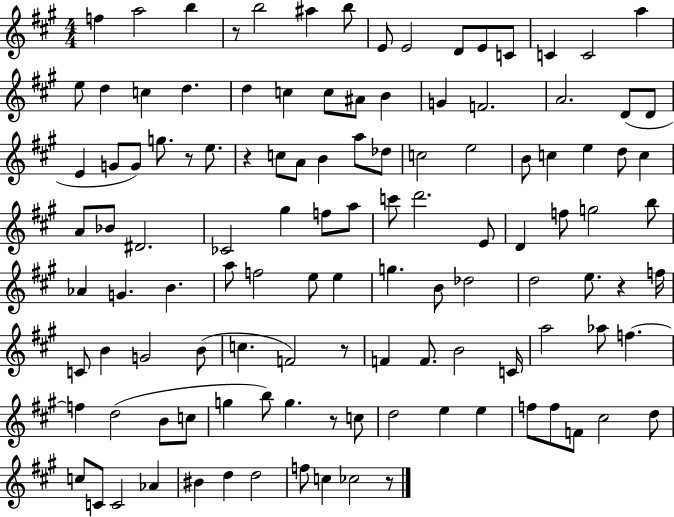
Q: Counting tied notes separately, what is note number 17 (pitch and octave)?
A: C5